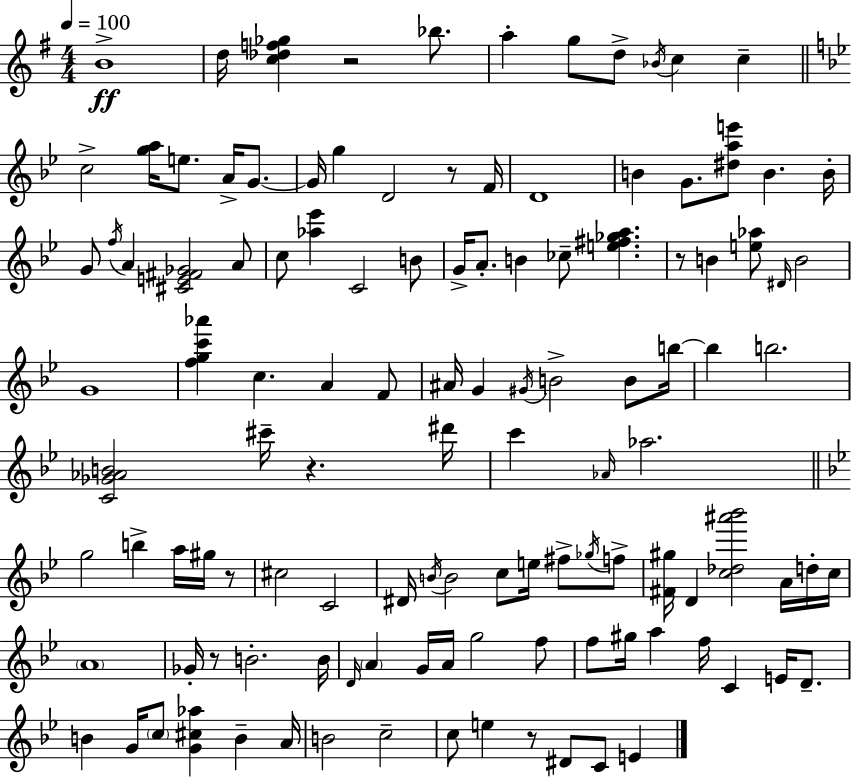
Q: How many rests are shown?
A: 7